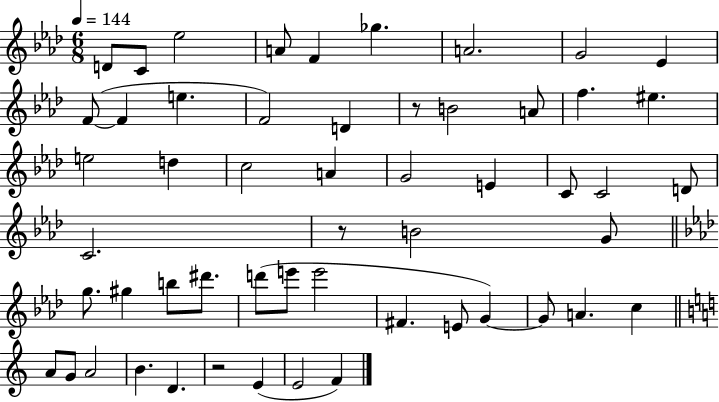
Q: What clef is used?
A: treble